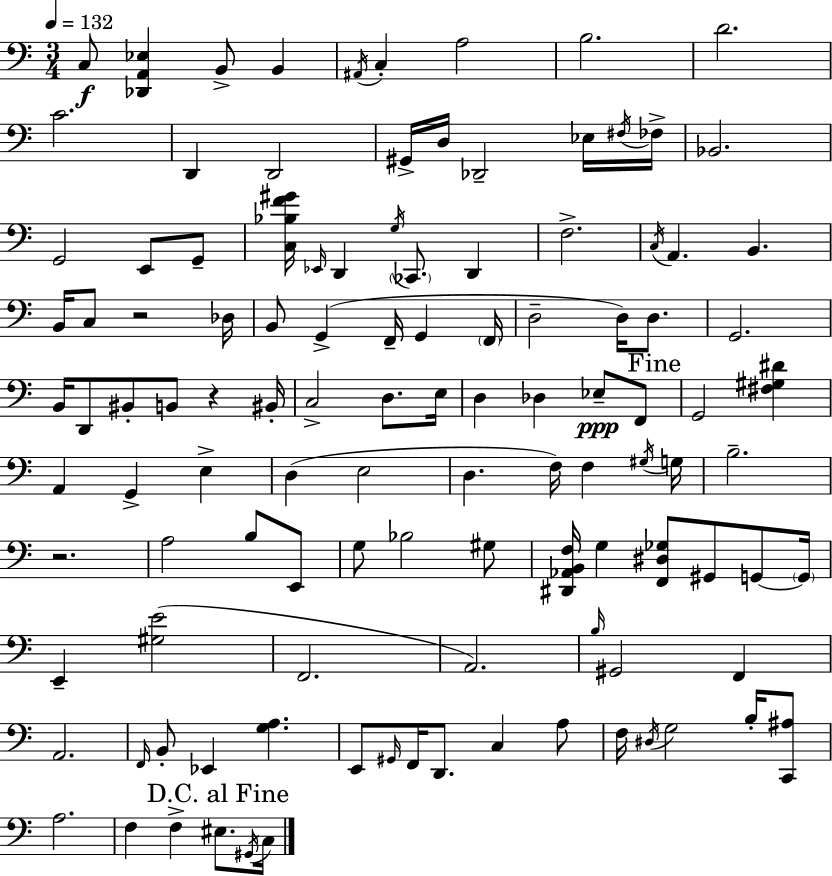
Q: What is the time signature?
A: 3/4